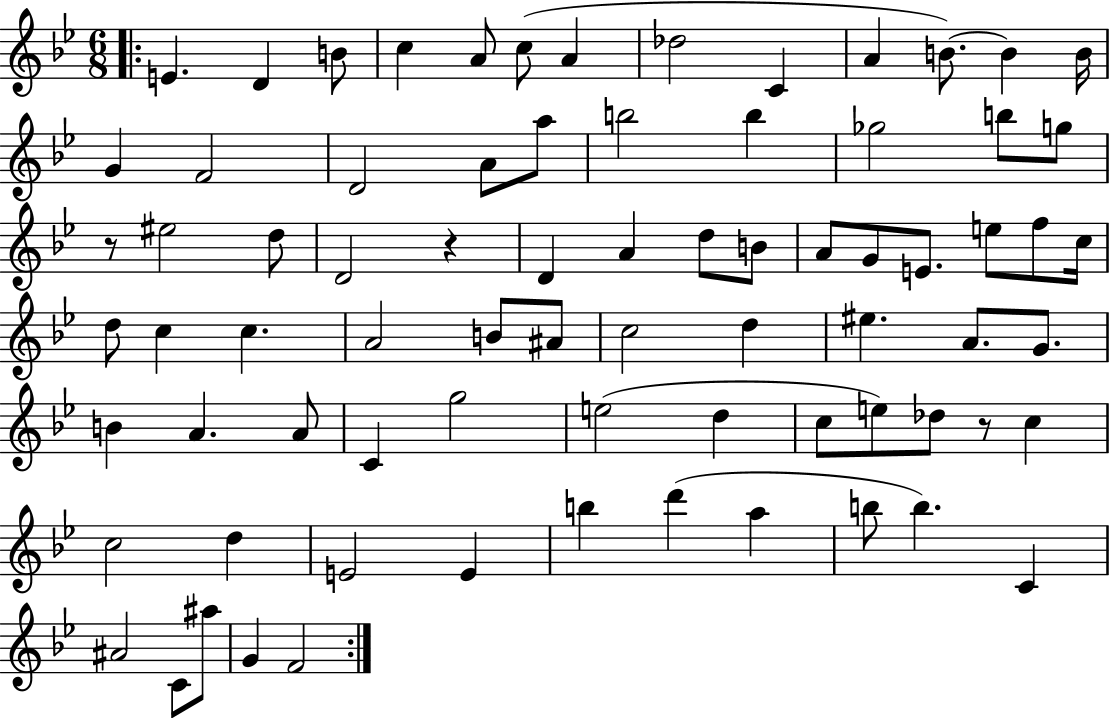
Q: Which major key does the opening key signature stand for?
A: Bb major